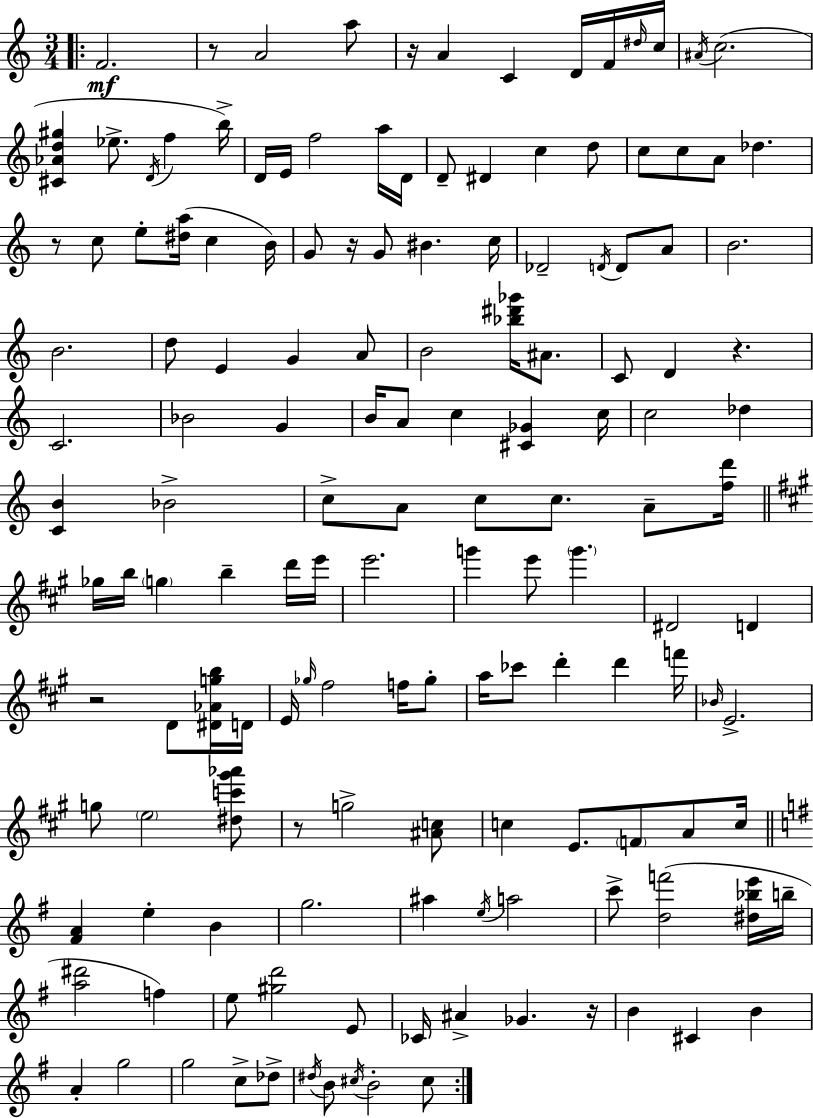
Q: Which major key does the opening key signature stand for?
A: C major